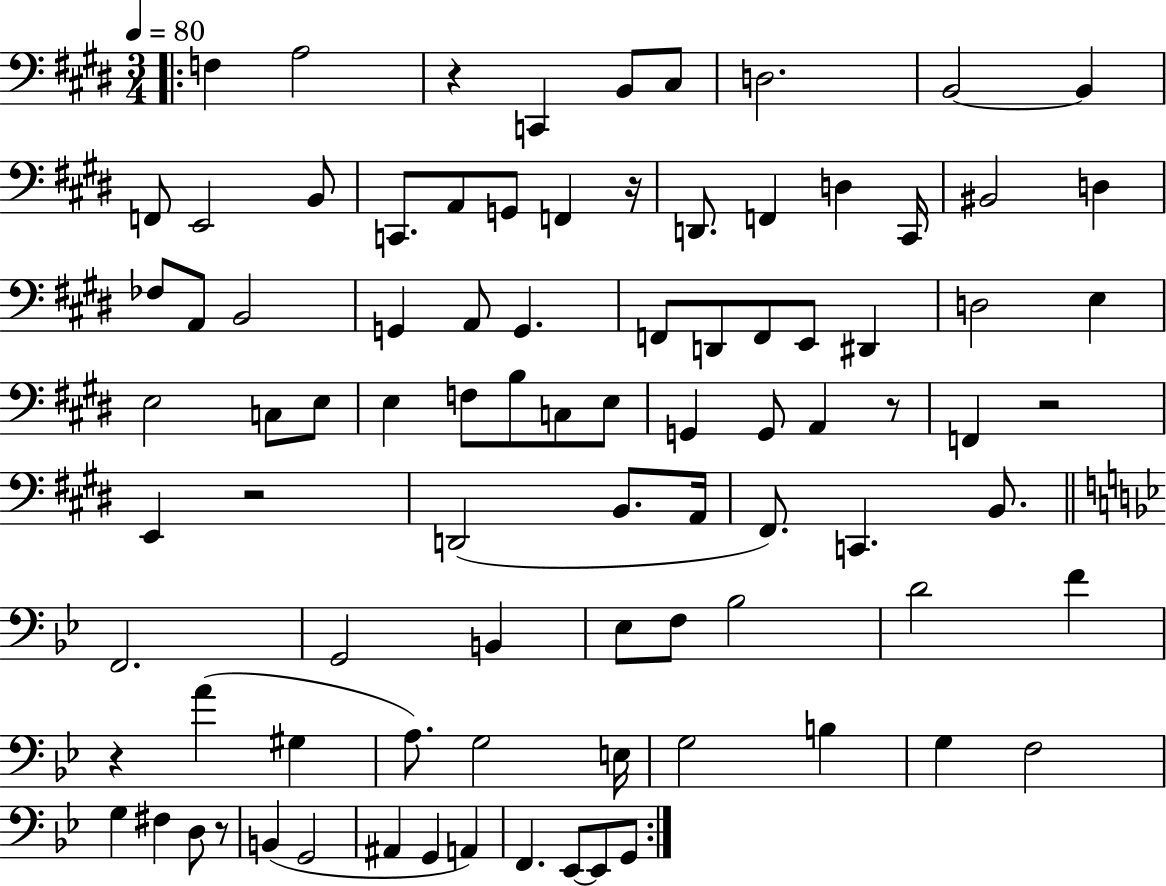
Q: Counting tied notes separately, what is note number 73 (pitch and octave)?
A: D3